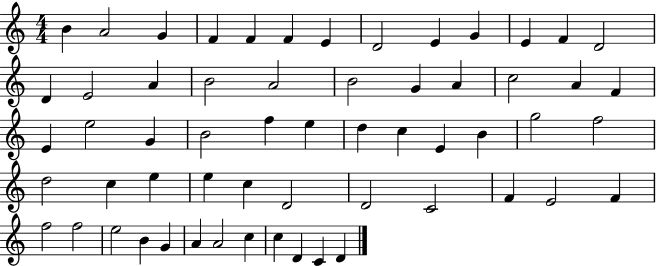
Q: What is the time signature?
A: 4/4